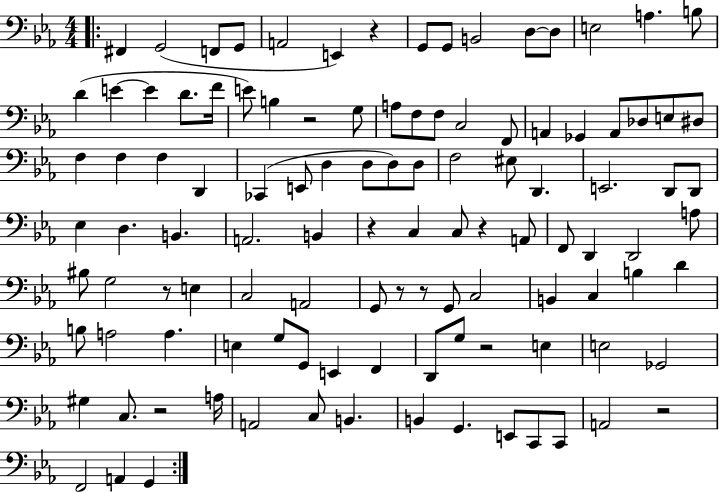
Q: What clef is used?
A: bass